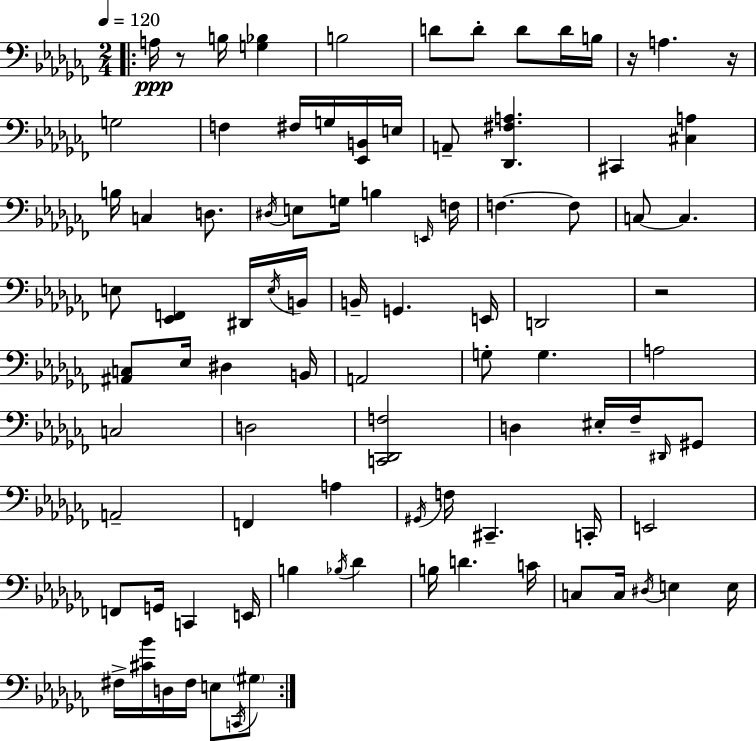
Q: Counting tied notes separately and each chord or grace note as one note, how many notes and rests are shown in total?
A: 92